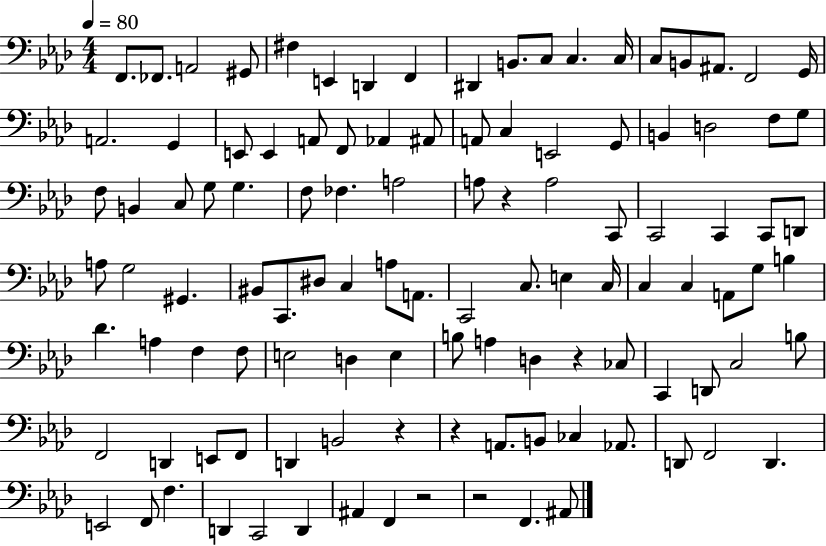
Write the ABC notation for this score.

X:1
T:
M:4/4
L:1/8
Q:1/4=80
K:Ab clef=bass
F,,3/2 _F,,3/2 =A,,4 ^G,, | ^F,2 =E,,2 =D,,2 =F,,2 | ^D,,2 =B,,3/2 C, C,3 C,/2 | C, =B,, ^A,,3/2 F,,4 G,,/2 |
=A,,6 G,,2 | =E,, =E,,2 =A,, F,, _A,,2 ^A,, | =A,, C,2 =E,,4 G,, | =B,,2 =D,4 F, G, |
F, =B,,2 C, G, G,3 | F, _F,3 =A,4 | =A, z2 =A,4 C,, | C,,4 C,,2 C,, =D,, |
=A, G,4 ^G,,3 | ^B,, C,,3/2 ^D, C,2 =A, =A,,3/2 | C,,4 C,3/2 =E,2 C,/2 | C,2 C,2 =A,, G, =B,2 |
D3 =A,2 F,2 F, | =E,4 =D,2 =E,2 | =B, =A,2 =D,2 z2 _C, | C,,2 =D,, C,4 =B, |
F,,4 =D,,2 =E,, F,, | =D,,2 =B,,4 z2 | z2 =A,,3/2 =B,, _C,2 _A,,3/2 | =D,, F,,4 =D,,3 |
=E,,4 F,, F,3 | =D,,2 C,,4 =D,,2 | ^A,,2 F,,2 z4 | z4 F,,3 ^A,, |]